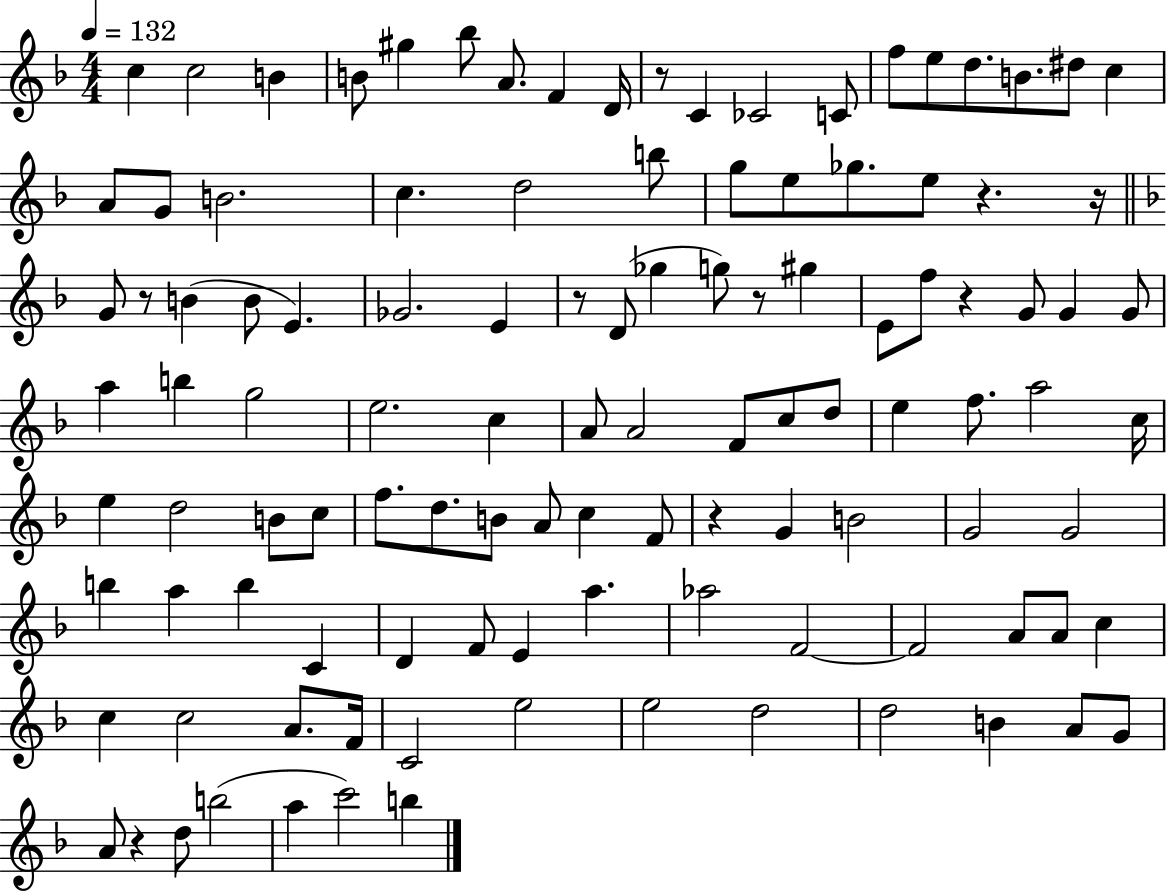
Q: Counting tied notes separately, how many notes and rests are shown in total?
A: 112